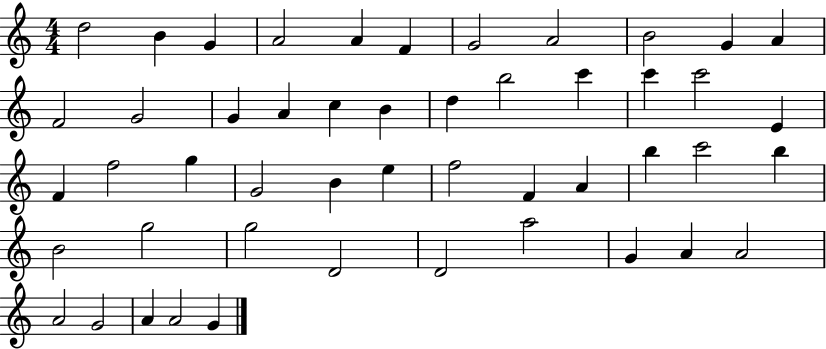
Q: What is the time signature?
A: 4/4